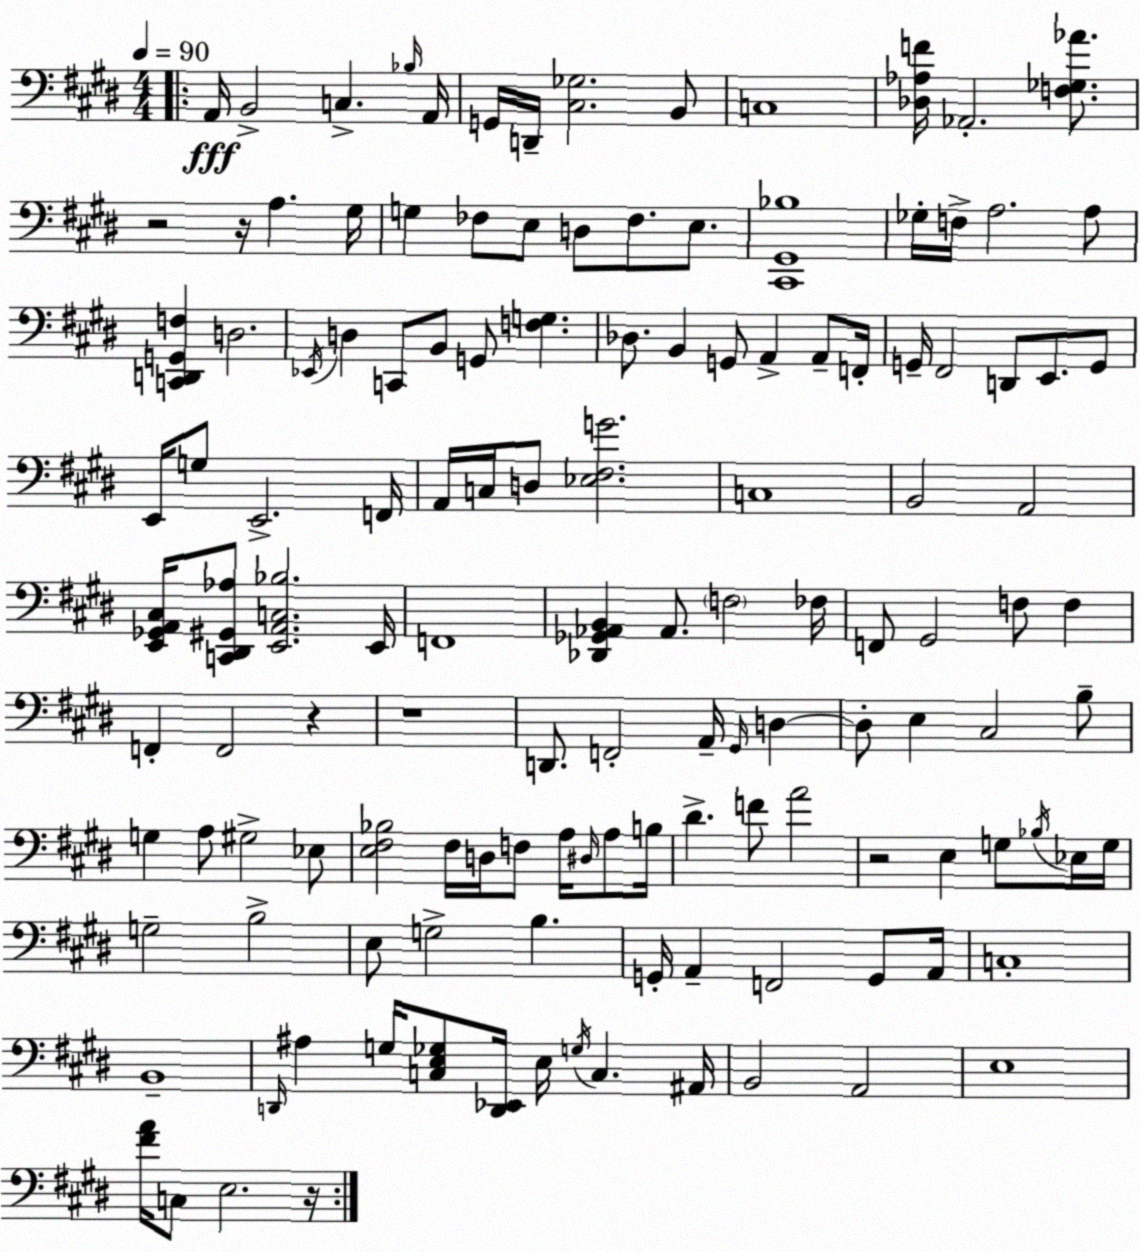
X:1
T:
M:4/4
L:1/8
Q:1/4=90
K:E clef=bass
|: !fff!A,,/2 !accent!B,,4 !accent!=C,3 {_B,/2} A,,/2 | =G,,/2 !tenuto!=D,,/2 [C,_G,]6 B,, | =C,8 | [_D,_A,=F]/2 ._A,,6 [=F,_G,_A]3/2 |
z4 z/2 A,3 G,/2 | =G,2 _F, E, =D, _F,3/2 E,3/2 | [C,,G,,_B,]8 | ._G,/2 !accent!=F,/2 A,6 A, |
[=C,,=D,,=G,,=F,]2 =D,6 | {/_E,,/2} =D,2 =C,, B,, =G,, [=F,=G,]3 | _D,3/2 B,,2 =G,, !accent!A,,2 !tenuto!A,, .=F,,/2 | !tenuto!=G,,/2 F,,4 =D,, E,,3/2 =G,, |
E,,/2 =G, !accent!E,,6 =F,,/2 | A,,/2 =C,/2 =D, [_E,F,=G]6 | =C,8 | B,,4 A,,4 |
[E,,_G,,A,,C,]/2 [=C,,D,,^G,,_A,] [E,,=A,,=C,_B,]6 E,,/2 | =F,,8 | [_D,,_G,,_A,,B,,]2 _A,,3/2 =F,4 _F,/2 | =F,, G,,4 =F, =F,2 |
.=F,,2 =F,,4 z2 | z8 | =D,,3/2 .=F,,4 !tenuto!A,,/2 {G,,/2} =D,2- | .=D, E,2 C,4 !tenuto!B, |
=G,2 A, !accent!^G,4 _E, | [E,F,_B,]4 F,/2 =D,/2 =F, A,/2 {^D,/2} A, =B,/2 | !accent!D3 =F A4 | z4 E,2 =G, {/_B,/2} _E,/2 =G,/2 |
!tenuto!=G,4 !accent!B,4 | E, !accent!=G,4 B,3 | .=G,,/2 !tenuto!A,,2 =F,,4 =G,, A,,/2 | .=C,8 |
!tenuto!B,,8 | {=D,,/2} ^A,2 =G,/2 [=C,E,_G,] [=D,,_E,,]/2 =E,/2 {/=G,/2} =C,3 ^A,,/2 | B,,4 A,,4 | E,8 |
[FA]/2 =C, E,6 z/2 :|